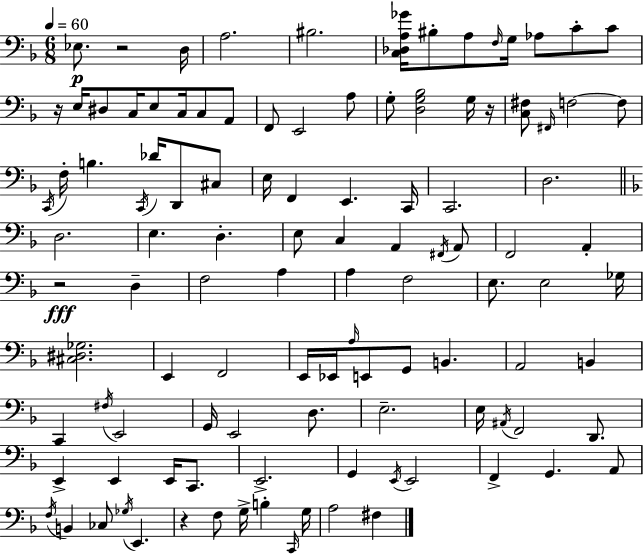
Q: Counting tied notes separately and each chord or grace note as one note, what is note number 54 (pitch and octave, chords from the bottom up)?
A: F3